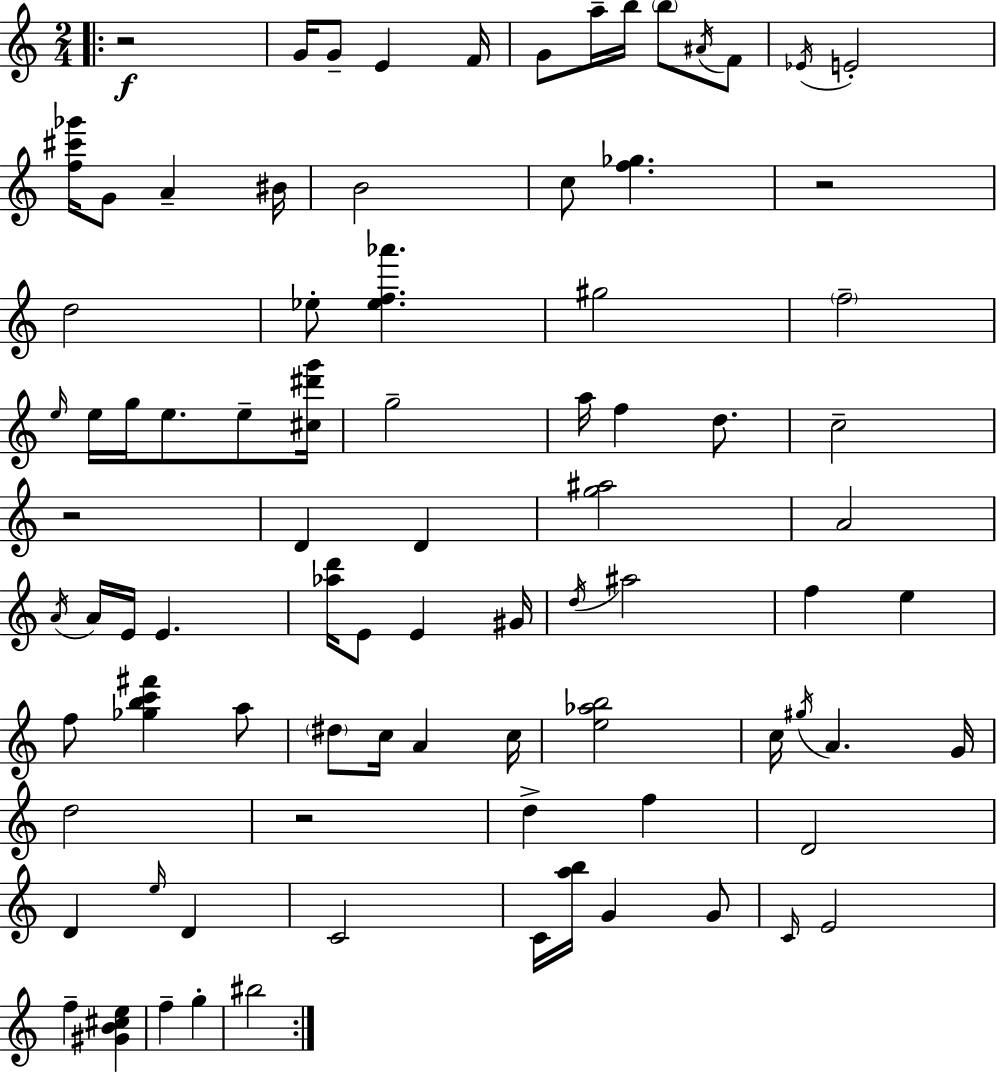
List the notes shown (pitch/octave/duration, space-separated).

R/h G4/s G4/e E4/q F4/s G4/e A5/s B5/s B5/e {A#4/s} F4/e {Eb4/s} E4/h [F5,C#6,Gb6]/s G4/e A4/q B#4/s B4/h C5/e [F5,Gb5]/q. R/h D5/h Eb5/e [Eb5,F5,Ab6]/q. G#5/h F5/h {E5/s} E5/s G5/s E5/e. E5/e [C#5,D#6,G6]/s G5/h A5/s F5/q D5/e. C5/h R/h D4/q D4/q [G5,A#5]/h A4/h {A4/s} A4/s E4/s E4/q. [Ab5,D6]/s E4/e E4/q G#4/s {D5/s} A#5/h F5/q E5/q F5/e [Gb5,B5,C6,F#6]/q A5/e D#5/e C5/s A4/q C5/s [E5,Ab5,B5]/h C5/s {G#5/s} A4/q. G4/s D5/h R/h D5/q F5/q D4/h D4/q {E5/s} D4/q C4/h C4/s [A5,B5]/s G4/q G4/e {C4/s} E4/h F5/q [G#4,B4,C#5,E5]/q F5/q G5/q B#5/h